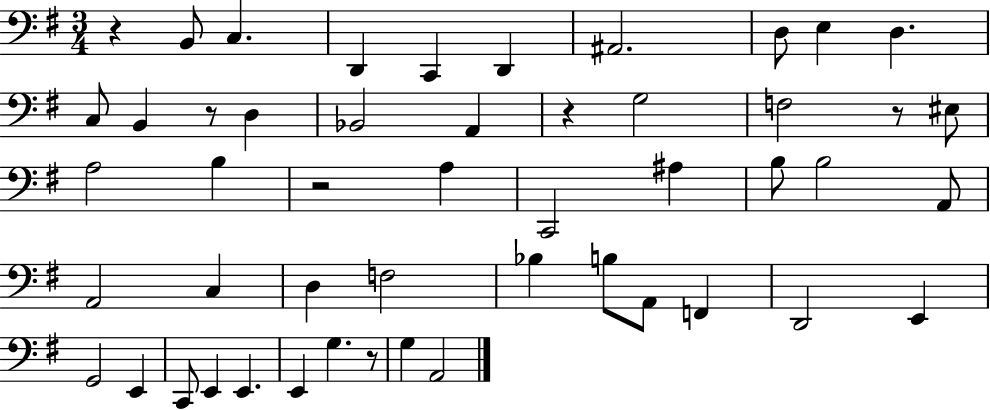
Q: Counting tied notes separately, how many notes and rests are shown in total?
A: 50